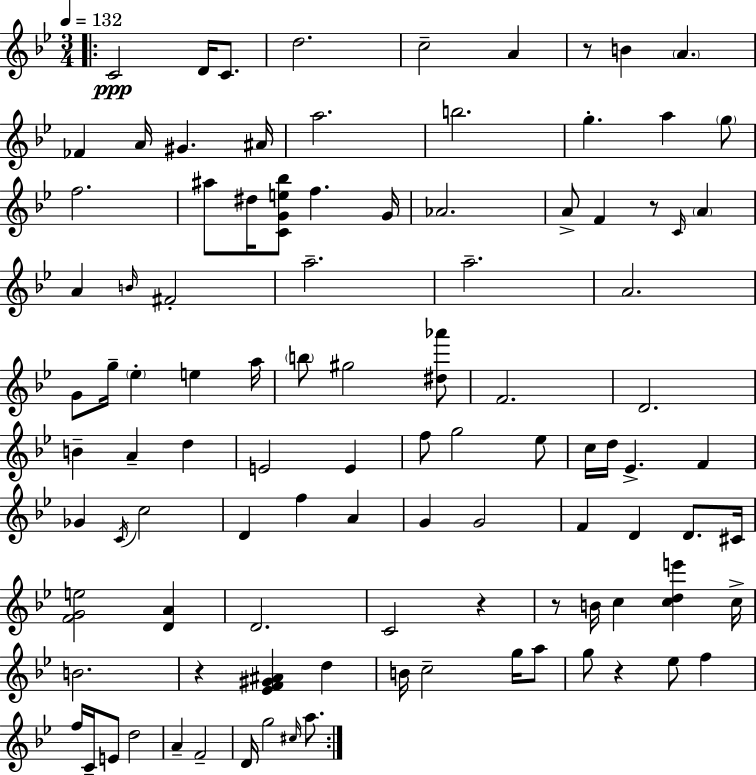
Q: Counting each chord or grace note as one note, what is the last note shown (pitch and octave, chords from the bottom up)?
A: A5